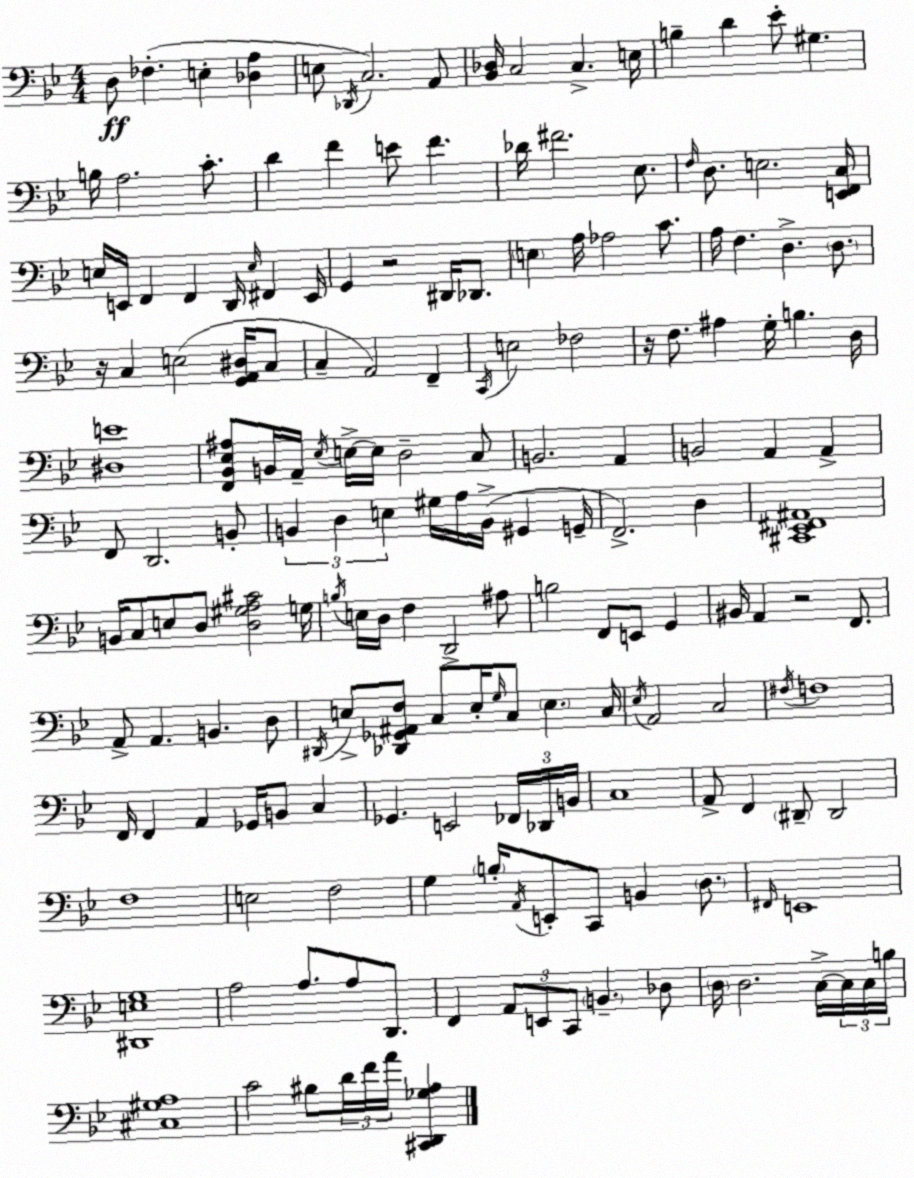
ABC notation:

X:1
T:
M:4/4
L:1/8
K:Gm clef=bass
!ff!D, (._F,3 .=E,2 [_D,A,]2 | =E, {/_D,,/2} C,6) A,, | [B,,_D,]/2 C,4 !accent!C,3 =E,/2 | !tenuto!=B,2 D2 .E ^G,3 |
=B,/2 A,6 .C3/2 | D2 F2 =E F3 | _D/2 ^F6 E,3/2 | {F,/2} D,3/2 =E,6 [=E,,F,,C,]/2 |
=E,/2 =E,,/2 F,,2 F,,2 D,,/2 {=E,/2} ^F,,2 =E,,/2 | G,,2 z4 ^D,,/2 _D,,3/2 | =E,2 A,/2 _A,4 C3/2 | A,/2 F,3 !accent!D,3 D,3/2 |
z/2 C,2 (=E,4 [G,,A,,^D,]/2 C, | !tenuto!C,2 A,,4) !tenuto!F,,2 | {/C,,/2} =E,4 _F,4 | z/2 F,3/2 ^A,2 .G,/2 =B,3 D,/2 |
[^D,=E]8 | [F,,B,,E,^A,] =B,,/2 !tenuto!=A,,/2 {/E,/2} !accent!=E,/2- =E,/2 !tenuto!D,4 C, | =B,,6 A,,2 | =B,,4 A,,2 !accent!A,,2 |
F,, D,,6 .=B,, | (3=B,,2 D,2 =E,2 ^G,/2 A,/2 (!accent!=B,,/2 ^G,,2 !tenuto!=G,,/2 | !accent!F,,6) D,2 | [^C,,E,,^F,,^A,,]8 |
=B,,/2 C, =E, D, [D,^G,A,^C]4 =G,/2 | {/=B,/2} =E,/2 D,/2 F,2 !accent!D,,4 ^A, | =B,4 F,, =E,, G,,2 | ^B,,/2 A,,2 z4 F,,3/2 |
!accent!A,, A,,3 =B,,3 D, | {/^D,,/2} !accent!=E, [_D,,_G,,^A,,F,] C, .=E,/2 {=G,/2} C, =E,3 C,/2 | {/E,/2} A,,4 C,4 | {/^F,/2} =F,8 |
F,,/2 F,,2 A,,2 _G,,/2 =B,, C,2 | _G,,3 =E,,4 (3_F,,/2 _D,,/2 =B,,/2 | C,8 | !accent!A,, F,,2 !tenuto!^D,, ^D,,4 |
F,8 | =E,4 F,4 | G,2 .=B,/2 {/A,,/2} .=E,, C,, =B,,2 D,3/2 | {^F,,/2} =E,,8 |
[^D,,=E,G,]8 | A,4 A,3/2 A, D,,3/2 | F,,2 (3A,, =E,, C,, !tenuto!=B,,3 _D, | D,/2 D,6 !accent!C,/2- (3C,/2 C,/2 =B,/2 |
[^C,^G,A,]8 | C4 ^B, (3D/2 F/2 A/2 [^C,,D,,_G,A,]2 |]